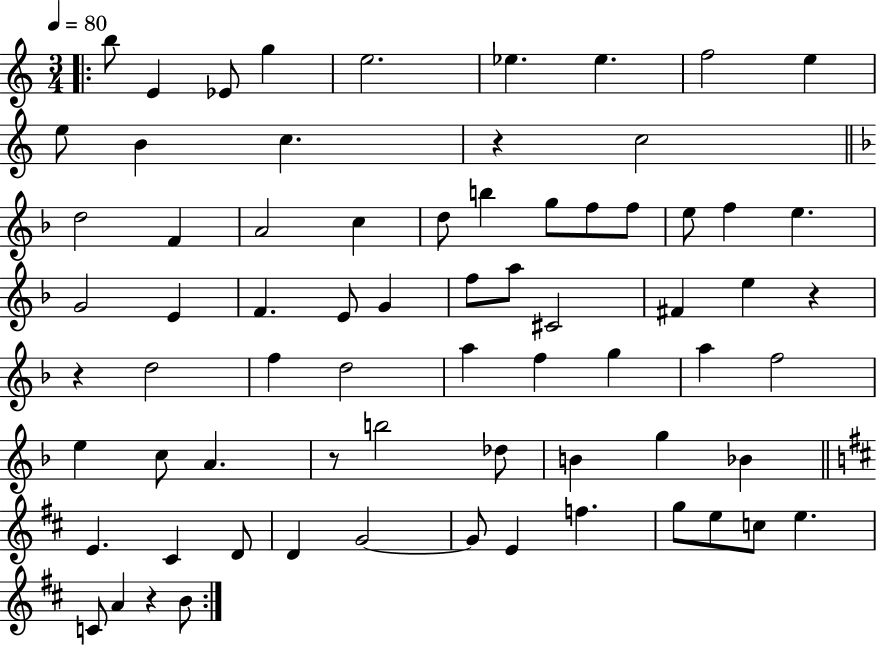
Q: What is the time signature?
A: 3/4